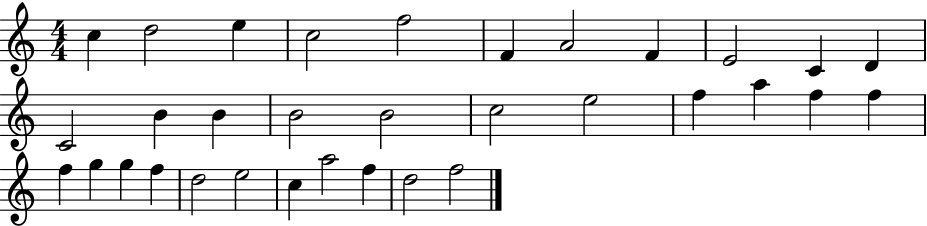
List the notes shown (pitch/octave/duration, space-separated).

C5/q D5/h E5/q C5/h F5/h F4/q A4/h F4/q E4/h C4/q D4/q C4/h B4/q B4/q B4/h B4/h C5/h E5/h F5/q A5/q F5/q F5/q F5/q G5/q G5/q F5/q D5/h E5/h C5/q A5/h F5/q D5/h F5/h